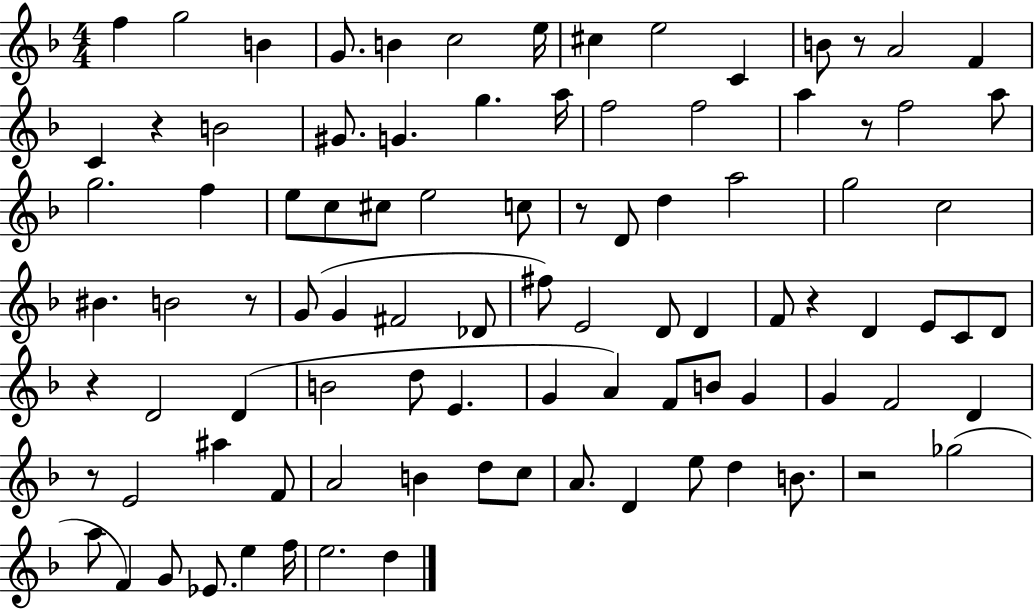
X:1
T:
M:4/4
L:1/8
K:F
f2 g4 =B2 | G3/2 =B2 c4 e/2 | ^c2 e4 =C2 | =B z A4 F2 |
C2 z2 =B4 | ^G3/2 =G3 =g3 a/2 | f4 f4 | a2 z f4 a |
g6 f2 | e c ^c e4 =c | z D d2 a4 | g4 c4 |
^B3 =B4 z | (G G2 ^F4 _D | ^f) E4 D D2 | F z2 D2 E C D |
z2 D4 (D2 | =B4 d E3 | G2 A2) F =B G2 | G2 F4 D2 |
z E4 ^a2 F | A4 =B2 d c | A3/2 D2 e d2 =B3/2 | z4 (_g4 |
a F2) G _E3/2 =e2 f/2 | e6 d2 |]